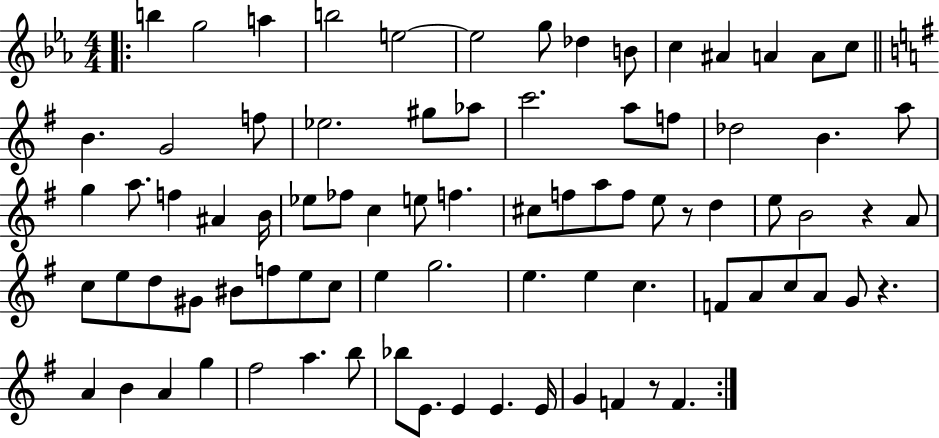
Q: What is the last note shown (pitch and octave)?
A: F4